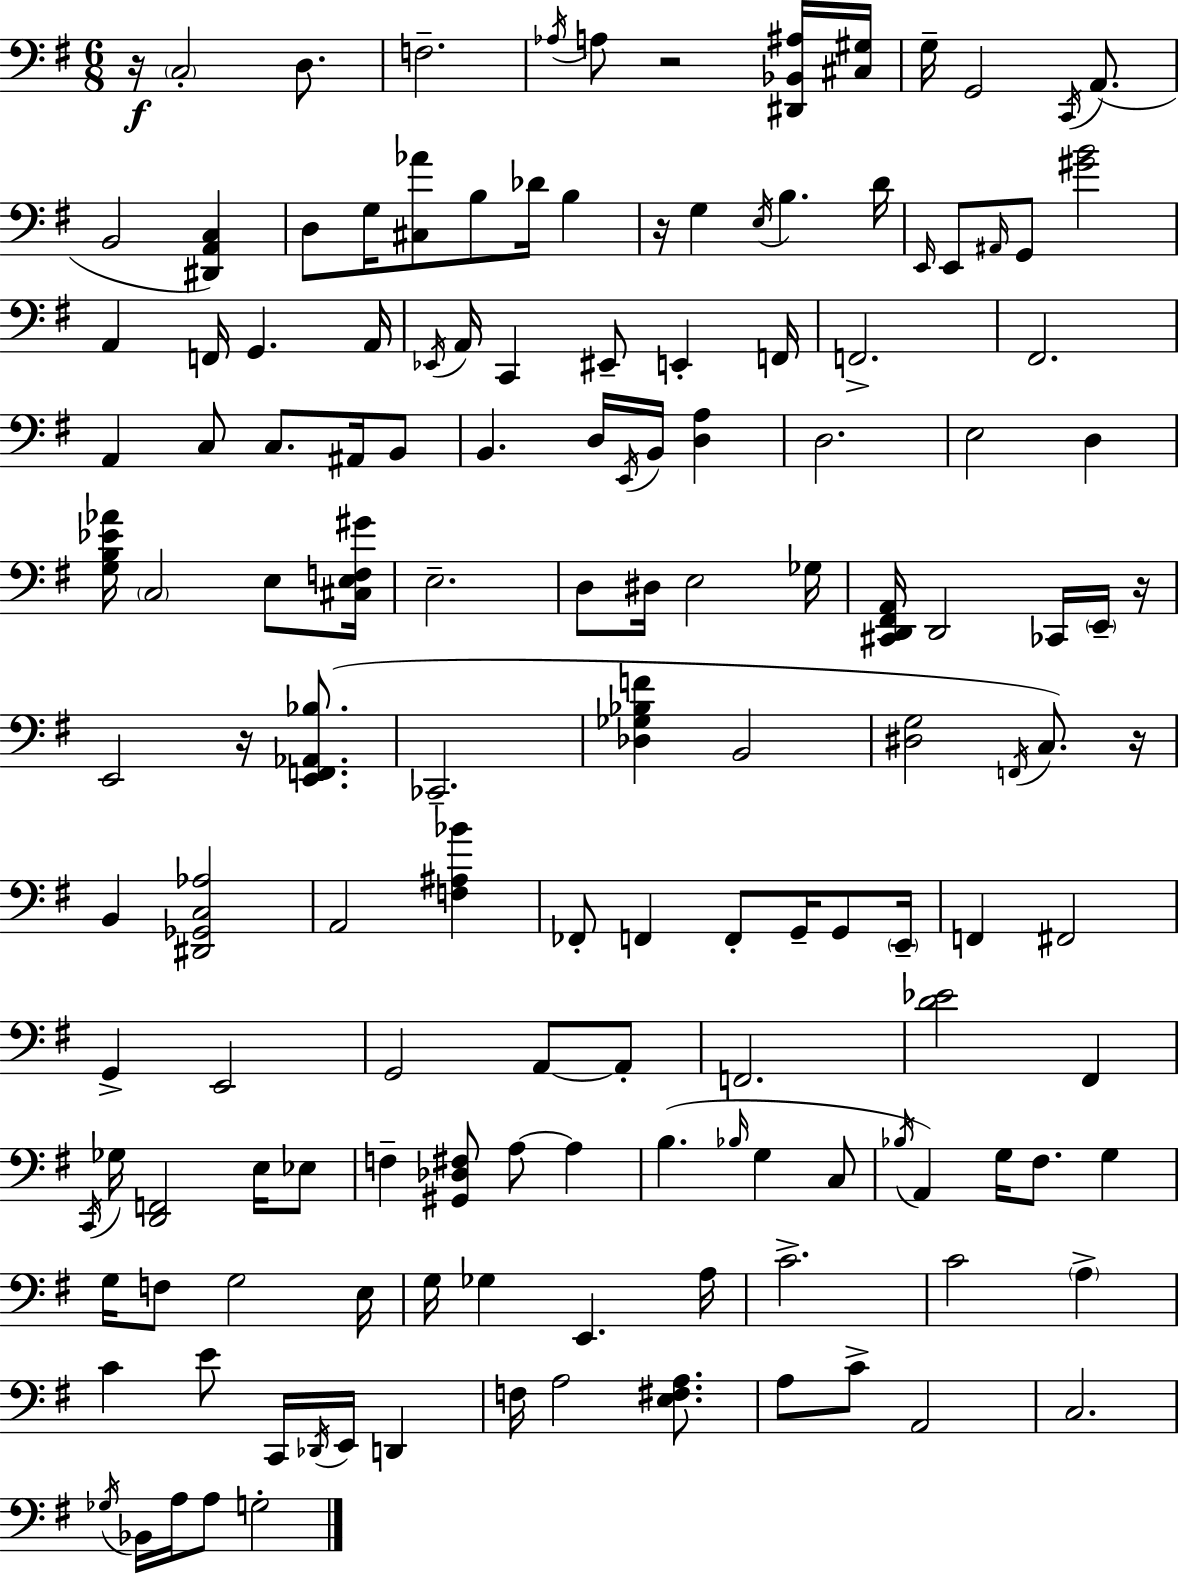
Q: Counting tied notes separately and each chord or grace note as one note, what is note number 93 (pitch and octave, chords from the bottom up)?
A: [D4,Eb4]